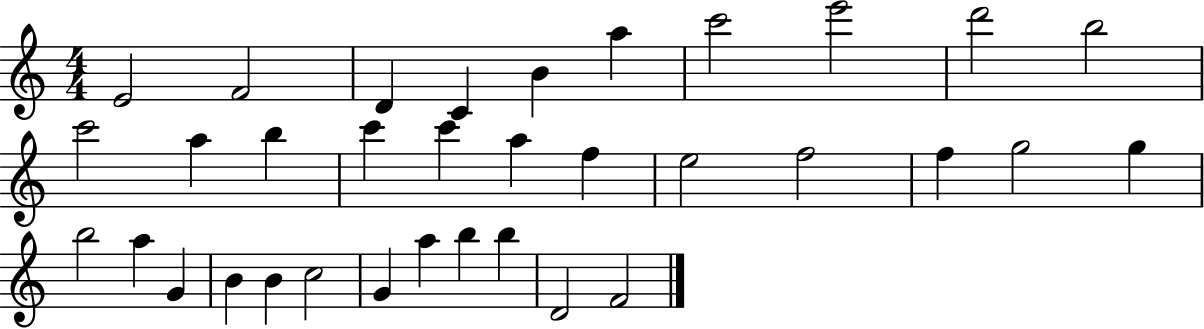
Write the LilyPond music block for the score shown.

{
  \clef treble
  \numericTimeSignature
  \time 4/4
  \key c \major
  e'2 f'2 | d'4 c'4 b'4 a''4 | c'''2 e'''2 | d'''2 b''2 | \break c'''2 a''4 b''4 | c'''4 c'''4 a''4 f''4 | e''2 f''2 | f''4 g''2 g''4 | \break b''2 a''4 g'4 | b'4 b'4 c''2 | g'4 a''4 b''4 b''4 | d'2 f'2 | \break \bar "|."
}